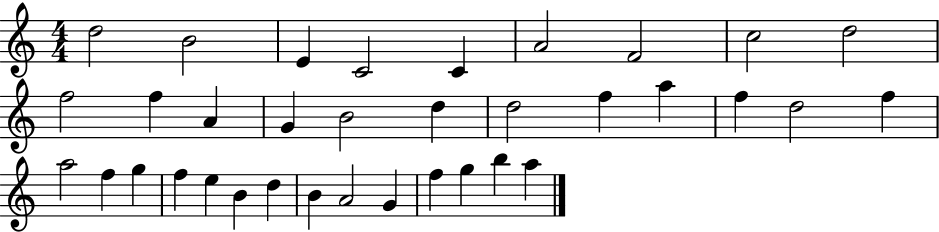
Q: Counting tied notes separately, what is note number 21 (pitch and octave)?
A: F5